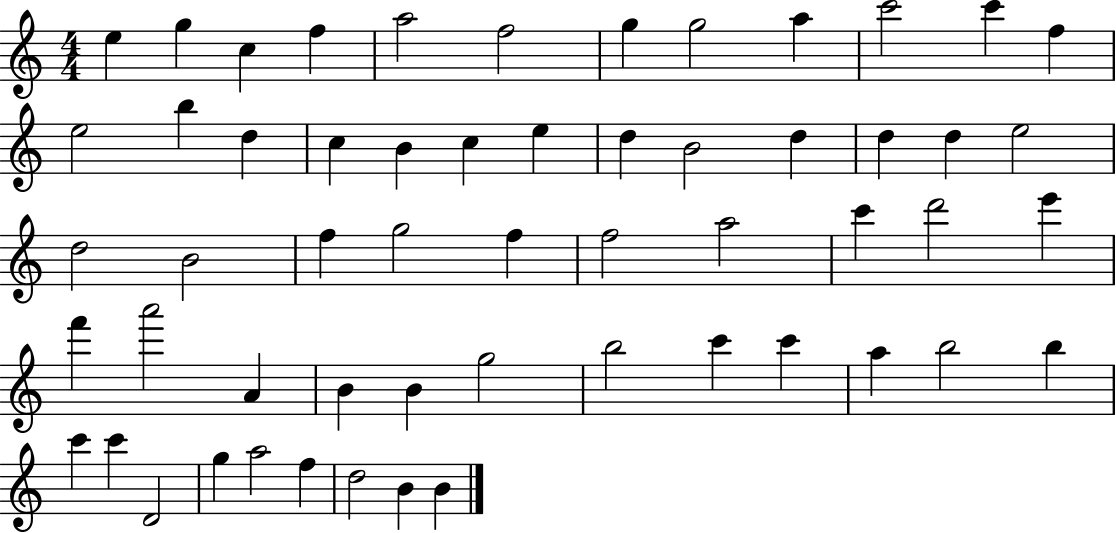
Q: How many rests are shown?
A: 0